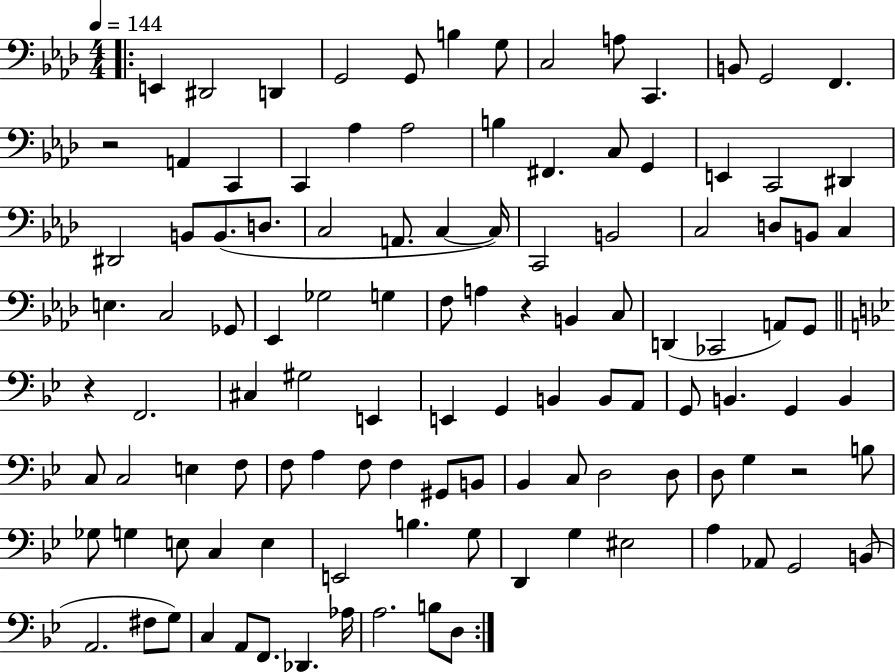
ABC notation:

X:1
T:
M:4/4
L:1/8
Q:1/4=144
K:Ab clef=bass
|: =E,,2 ^D,,4 =D,,2 | G,,4 G,, =B,2 G, | C,4 =A, C,,3 | =B,, G,,4 F,,3 |
z4 =A,,2 C,,2 | C,,2 A,2 A,4 | =B,2 ^F,,3 C, G,,2 | =E,,2 C,,4 ^D,,2 |
^D,,4 =B,, (=B,,3/2 =D,3/2 | C,4 =A,,3/2 C,2- C,/2) | C,,4 =B,,4 | C,4 =D, =B,, C,2 |
=E,3 C,4 _G,, | E,,2 _G,4 =G,2 | F, =A,2 z2 =B,,2 C, | (=D,,2 _C,,4 =A,,) G,, ||
K:Bb clef=bass
z2 F,,6 | ^C,2 ^G,4 =E,,2 | =E,,2 G,,2 =B,,2 =B,, A,, | G,, =B,,3 G,,2 =B,,2 |
C, C,4 =E,2 F, | F, A,2 F, F,2 ^G,, =B,, | B,,2 C, D,4 D, | D, G,2 z4 =B, |
_G, =G,2 =E, C,2 =E,2 | =E,,4 =B,3 G, | D,,2 G,2 ^E,4 | A,2 _A,, G,,4 (=B,, |
A,,6 ^F, G,) | C,2 A,, F,,3/2 _D,,3 _A,/2 | A,6 =B, D, :|